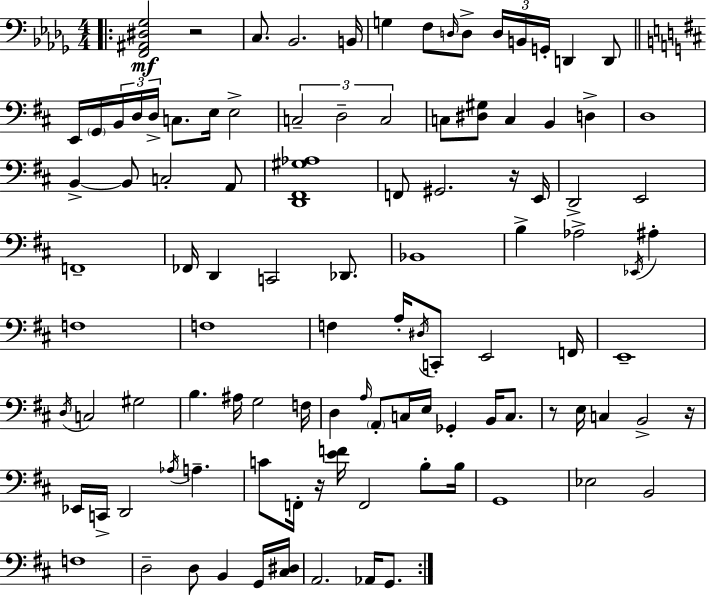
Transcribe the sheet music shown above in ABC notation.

X:1
T:
M:4/4
L:1/8
K:Bbm clef=bass
|: !mf![F,,^A,,^D,G,]4 z4 | C,3/2 B,,6 =B,,/2 | =G,2 F, {=D,/2} !accent!=D, (3=D,/2 =B,,/2 .=G,,/2 =D,,2 =D,, ||
K:Bm clef=bass
E,,/2 G,,/2 (3B,,/2 D,/2 !accent!D,/2 =C,3/2 E,/2 !accent!E,4 | (3!tenuto!=C,4 !tenuto!D,4 =C,4 | =C, [^D,^G,] =C,2 B,,2 !accent!=D,2 | D,8 |
!accent!B,,2- B,, .=C,4 A,, | [D,,F,,^G,_A,]8 | =F,, ^G,,6 z/2 E,,/2 | !accent!D,,4 E,,4 |
!tenuto!=F,,8 | _F,,/2 D,,2 =C,,4 _D,,3/2 | _B,,8 | !accent!B,2 !accent!_A,4 {/_E,,/2} .^A,2 |
=F,8 | =F,8 | =F,2 .A,/2 {/^D,/2} .=C,, E,,4 =F,,/2 | !tenuto!E,,8 |
{/D,/2} =C,4 ^G,4 | B,3 ^A,/2 G,4 =F,/2 | D,2 {A,/2} .A,, =C,/2 E,/2 ._G,,2 B,,/2 =C,3/2 | z E,/2 =C,2 !accent!B,,4 z/2 |
_E,,/2 !accent!=C,,/2 D,,4 {/_A,/2} !tenuto!=A,3 | =C .=F,,/2 z/2 [E=F]/2 =F,,4 .B, B,/2 | G,,8 | _E,4 B,,4 |
=F,8 | !tenuto!D,4 D, B,,2 G,,/2 [C,^D,]/2 | A,,6 _A,,/2 G,,3/2 :|